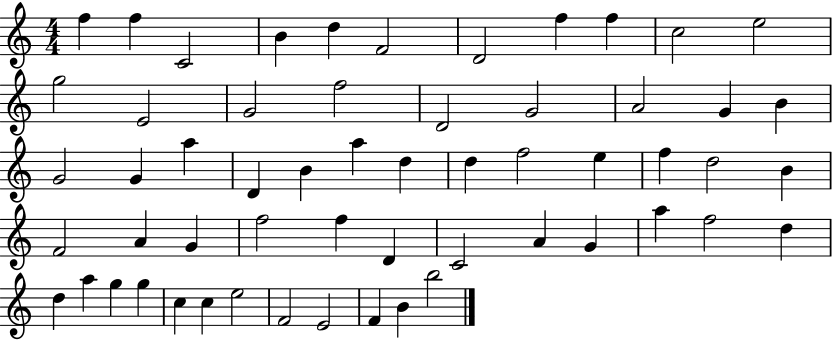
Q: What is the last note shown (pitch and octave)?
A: B5